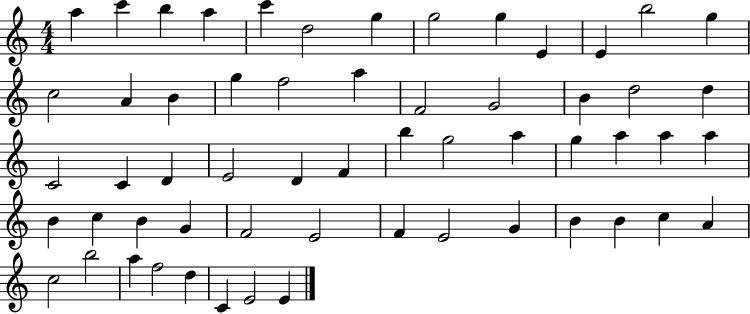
A5/q C6/q B5/q A5/q C6/q D5/h G5/q G5/h G5/q E4/q E4/q B5/h G5/q C5/h A4/q B4/q G5/q F5/h A5/q F4/h G4/h B4/q D5/h D5/q C4/h C4/q D4/q E4/h D4/q F4/q B5/q G5/h A5/q G5/q A5/q A5/q A5/q B4/q C5/q B4/q G4/q F4/h E4/h F4/q E4/h G4/q B4/q B4/q C5/q A4/q C5/h B5/h A5/q F5/h D5/q C4/q E4/h E4/q